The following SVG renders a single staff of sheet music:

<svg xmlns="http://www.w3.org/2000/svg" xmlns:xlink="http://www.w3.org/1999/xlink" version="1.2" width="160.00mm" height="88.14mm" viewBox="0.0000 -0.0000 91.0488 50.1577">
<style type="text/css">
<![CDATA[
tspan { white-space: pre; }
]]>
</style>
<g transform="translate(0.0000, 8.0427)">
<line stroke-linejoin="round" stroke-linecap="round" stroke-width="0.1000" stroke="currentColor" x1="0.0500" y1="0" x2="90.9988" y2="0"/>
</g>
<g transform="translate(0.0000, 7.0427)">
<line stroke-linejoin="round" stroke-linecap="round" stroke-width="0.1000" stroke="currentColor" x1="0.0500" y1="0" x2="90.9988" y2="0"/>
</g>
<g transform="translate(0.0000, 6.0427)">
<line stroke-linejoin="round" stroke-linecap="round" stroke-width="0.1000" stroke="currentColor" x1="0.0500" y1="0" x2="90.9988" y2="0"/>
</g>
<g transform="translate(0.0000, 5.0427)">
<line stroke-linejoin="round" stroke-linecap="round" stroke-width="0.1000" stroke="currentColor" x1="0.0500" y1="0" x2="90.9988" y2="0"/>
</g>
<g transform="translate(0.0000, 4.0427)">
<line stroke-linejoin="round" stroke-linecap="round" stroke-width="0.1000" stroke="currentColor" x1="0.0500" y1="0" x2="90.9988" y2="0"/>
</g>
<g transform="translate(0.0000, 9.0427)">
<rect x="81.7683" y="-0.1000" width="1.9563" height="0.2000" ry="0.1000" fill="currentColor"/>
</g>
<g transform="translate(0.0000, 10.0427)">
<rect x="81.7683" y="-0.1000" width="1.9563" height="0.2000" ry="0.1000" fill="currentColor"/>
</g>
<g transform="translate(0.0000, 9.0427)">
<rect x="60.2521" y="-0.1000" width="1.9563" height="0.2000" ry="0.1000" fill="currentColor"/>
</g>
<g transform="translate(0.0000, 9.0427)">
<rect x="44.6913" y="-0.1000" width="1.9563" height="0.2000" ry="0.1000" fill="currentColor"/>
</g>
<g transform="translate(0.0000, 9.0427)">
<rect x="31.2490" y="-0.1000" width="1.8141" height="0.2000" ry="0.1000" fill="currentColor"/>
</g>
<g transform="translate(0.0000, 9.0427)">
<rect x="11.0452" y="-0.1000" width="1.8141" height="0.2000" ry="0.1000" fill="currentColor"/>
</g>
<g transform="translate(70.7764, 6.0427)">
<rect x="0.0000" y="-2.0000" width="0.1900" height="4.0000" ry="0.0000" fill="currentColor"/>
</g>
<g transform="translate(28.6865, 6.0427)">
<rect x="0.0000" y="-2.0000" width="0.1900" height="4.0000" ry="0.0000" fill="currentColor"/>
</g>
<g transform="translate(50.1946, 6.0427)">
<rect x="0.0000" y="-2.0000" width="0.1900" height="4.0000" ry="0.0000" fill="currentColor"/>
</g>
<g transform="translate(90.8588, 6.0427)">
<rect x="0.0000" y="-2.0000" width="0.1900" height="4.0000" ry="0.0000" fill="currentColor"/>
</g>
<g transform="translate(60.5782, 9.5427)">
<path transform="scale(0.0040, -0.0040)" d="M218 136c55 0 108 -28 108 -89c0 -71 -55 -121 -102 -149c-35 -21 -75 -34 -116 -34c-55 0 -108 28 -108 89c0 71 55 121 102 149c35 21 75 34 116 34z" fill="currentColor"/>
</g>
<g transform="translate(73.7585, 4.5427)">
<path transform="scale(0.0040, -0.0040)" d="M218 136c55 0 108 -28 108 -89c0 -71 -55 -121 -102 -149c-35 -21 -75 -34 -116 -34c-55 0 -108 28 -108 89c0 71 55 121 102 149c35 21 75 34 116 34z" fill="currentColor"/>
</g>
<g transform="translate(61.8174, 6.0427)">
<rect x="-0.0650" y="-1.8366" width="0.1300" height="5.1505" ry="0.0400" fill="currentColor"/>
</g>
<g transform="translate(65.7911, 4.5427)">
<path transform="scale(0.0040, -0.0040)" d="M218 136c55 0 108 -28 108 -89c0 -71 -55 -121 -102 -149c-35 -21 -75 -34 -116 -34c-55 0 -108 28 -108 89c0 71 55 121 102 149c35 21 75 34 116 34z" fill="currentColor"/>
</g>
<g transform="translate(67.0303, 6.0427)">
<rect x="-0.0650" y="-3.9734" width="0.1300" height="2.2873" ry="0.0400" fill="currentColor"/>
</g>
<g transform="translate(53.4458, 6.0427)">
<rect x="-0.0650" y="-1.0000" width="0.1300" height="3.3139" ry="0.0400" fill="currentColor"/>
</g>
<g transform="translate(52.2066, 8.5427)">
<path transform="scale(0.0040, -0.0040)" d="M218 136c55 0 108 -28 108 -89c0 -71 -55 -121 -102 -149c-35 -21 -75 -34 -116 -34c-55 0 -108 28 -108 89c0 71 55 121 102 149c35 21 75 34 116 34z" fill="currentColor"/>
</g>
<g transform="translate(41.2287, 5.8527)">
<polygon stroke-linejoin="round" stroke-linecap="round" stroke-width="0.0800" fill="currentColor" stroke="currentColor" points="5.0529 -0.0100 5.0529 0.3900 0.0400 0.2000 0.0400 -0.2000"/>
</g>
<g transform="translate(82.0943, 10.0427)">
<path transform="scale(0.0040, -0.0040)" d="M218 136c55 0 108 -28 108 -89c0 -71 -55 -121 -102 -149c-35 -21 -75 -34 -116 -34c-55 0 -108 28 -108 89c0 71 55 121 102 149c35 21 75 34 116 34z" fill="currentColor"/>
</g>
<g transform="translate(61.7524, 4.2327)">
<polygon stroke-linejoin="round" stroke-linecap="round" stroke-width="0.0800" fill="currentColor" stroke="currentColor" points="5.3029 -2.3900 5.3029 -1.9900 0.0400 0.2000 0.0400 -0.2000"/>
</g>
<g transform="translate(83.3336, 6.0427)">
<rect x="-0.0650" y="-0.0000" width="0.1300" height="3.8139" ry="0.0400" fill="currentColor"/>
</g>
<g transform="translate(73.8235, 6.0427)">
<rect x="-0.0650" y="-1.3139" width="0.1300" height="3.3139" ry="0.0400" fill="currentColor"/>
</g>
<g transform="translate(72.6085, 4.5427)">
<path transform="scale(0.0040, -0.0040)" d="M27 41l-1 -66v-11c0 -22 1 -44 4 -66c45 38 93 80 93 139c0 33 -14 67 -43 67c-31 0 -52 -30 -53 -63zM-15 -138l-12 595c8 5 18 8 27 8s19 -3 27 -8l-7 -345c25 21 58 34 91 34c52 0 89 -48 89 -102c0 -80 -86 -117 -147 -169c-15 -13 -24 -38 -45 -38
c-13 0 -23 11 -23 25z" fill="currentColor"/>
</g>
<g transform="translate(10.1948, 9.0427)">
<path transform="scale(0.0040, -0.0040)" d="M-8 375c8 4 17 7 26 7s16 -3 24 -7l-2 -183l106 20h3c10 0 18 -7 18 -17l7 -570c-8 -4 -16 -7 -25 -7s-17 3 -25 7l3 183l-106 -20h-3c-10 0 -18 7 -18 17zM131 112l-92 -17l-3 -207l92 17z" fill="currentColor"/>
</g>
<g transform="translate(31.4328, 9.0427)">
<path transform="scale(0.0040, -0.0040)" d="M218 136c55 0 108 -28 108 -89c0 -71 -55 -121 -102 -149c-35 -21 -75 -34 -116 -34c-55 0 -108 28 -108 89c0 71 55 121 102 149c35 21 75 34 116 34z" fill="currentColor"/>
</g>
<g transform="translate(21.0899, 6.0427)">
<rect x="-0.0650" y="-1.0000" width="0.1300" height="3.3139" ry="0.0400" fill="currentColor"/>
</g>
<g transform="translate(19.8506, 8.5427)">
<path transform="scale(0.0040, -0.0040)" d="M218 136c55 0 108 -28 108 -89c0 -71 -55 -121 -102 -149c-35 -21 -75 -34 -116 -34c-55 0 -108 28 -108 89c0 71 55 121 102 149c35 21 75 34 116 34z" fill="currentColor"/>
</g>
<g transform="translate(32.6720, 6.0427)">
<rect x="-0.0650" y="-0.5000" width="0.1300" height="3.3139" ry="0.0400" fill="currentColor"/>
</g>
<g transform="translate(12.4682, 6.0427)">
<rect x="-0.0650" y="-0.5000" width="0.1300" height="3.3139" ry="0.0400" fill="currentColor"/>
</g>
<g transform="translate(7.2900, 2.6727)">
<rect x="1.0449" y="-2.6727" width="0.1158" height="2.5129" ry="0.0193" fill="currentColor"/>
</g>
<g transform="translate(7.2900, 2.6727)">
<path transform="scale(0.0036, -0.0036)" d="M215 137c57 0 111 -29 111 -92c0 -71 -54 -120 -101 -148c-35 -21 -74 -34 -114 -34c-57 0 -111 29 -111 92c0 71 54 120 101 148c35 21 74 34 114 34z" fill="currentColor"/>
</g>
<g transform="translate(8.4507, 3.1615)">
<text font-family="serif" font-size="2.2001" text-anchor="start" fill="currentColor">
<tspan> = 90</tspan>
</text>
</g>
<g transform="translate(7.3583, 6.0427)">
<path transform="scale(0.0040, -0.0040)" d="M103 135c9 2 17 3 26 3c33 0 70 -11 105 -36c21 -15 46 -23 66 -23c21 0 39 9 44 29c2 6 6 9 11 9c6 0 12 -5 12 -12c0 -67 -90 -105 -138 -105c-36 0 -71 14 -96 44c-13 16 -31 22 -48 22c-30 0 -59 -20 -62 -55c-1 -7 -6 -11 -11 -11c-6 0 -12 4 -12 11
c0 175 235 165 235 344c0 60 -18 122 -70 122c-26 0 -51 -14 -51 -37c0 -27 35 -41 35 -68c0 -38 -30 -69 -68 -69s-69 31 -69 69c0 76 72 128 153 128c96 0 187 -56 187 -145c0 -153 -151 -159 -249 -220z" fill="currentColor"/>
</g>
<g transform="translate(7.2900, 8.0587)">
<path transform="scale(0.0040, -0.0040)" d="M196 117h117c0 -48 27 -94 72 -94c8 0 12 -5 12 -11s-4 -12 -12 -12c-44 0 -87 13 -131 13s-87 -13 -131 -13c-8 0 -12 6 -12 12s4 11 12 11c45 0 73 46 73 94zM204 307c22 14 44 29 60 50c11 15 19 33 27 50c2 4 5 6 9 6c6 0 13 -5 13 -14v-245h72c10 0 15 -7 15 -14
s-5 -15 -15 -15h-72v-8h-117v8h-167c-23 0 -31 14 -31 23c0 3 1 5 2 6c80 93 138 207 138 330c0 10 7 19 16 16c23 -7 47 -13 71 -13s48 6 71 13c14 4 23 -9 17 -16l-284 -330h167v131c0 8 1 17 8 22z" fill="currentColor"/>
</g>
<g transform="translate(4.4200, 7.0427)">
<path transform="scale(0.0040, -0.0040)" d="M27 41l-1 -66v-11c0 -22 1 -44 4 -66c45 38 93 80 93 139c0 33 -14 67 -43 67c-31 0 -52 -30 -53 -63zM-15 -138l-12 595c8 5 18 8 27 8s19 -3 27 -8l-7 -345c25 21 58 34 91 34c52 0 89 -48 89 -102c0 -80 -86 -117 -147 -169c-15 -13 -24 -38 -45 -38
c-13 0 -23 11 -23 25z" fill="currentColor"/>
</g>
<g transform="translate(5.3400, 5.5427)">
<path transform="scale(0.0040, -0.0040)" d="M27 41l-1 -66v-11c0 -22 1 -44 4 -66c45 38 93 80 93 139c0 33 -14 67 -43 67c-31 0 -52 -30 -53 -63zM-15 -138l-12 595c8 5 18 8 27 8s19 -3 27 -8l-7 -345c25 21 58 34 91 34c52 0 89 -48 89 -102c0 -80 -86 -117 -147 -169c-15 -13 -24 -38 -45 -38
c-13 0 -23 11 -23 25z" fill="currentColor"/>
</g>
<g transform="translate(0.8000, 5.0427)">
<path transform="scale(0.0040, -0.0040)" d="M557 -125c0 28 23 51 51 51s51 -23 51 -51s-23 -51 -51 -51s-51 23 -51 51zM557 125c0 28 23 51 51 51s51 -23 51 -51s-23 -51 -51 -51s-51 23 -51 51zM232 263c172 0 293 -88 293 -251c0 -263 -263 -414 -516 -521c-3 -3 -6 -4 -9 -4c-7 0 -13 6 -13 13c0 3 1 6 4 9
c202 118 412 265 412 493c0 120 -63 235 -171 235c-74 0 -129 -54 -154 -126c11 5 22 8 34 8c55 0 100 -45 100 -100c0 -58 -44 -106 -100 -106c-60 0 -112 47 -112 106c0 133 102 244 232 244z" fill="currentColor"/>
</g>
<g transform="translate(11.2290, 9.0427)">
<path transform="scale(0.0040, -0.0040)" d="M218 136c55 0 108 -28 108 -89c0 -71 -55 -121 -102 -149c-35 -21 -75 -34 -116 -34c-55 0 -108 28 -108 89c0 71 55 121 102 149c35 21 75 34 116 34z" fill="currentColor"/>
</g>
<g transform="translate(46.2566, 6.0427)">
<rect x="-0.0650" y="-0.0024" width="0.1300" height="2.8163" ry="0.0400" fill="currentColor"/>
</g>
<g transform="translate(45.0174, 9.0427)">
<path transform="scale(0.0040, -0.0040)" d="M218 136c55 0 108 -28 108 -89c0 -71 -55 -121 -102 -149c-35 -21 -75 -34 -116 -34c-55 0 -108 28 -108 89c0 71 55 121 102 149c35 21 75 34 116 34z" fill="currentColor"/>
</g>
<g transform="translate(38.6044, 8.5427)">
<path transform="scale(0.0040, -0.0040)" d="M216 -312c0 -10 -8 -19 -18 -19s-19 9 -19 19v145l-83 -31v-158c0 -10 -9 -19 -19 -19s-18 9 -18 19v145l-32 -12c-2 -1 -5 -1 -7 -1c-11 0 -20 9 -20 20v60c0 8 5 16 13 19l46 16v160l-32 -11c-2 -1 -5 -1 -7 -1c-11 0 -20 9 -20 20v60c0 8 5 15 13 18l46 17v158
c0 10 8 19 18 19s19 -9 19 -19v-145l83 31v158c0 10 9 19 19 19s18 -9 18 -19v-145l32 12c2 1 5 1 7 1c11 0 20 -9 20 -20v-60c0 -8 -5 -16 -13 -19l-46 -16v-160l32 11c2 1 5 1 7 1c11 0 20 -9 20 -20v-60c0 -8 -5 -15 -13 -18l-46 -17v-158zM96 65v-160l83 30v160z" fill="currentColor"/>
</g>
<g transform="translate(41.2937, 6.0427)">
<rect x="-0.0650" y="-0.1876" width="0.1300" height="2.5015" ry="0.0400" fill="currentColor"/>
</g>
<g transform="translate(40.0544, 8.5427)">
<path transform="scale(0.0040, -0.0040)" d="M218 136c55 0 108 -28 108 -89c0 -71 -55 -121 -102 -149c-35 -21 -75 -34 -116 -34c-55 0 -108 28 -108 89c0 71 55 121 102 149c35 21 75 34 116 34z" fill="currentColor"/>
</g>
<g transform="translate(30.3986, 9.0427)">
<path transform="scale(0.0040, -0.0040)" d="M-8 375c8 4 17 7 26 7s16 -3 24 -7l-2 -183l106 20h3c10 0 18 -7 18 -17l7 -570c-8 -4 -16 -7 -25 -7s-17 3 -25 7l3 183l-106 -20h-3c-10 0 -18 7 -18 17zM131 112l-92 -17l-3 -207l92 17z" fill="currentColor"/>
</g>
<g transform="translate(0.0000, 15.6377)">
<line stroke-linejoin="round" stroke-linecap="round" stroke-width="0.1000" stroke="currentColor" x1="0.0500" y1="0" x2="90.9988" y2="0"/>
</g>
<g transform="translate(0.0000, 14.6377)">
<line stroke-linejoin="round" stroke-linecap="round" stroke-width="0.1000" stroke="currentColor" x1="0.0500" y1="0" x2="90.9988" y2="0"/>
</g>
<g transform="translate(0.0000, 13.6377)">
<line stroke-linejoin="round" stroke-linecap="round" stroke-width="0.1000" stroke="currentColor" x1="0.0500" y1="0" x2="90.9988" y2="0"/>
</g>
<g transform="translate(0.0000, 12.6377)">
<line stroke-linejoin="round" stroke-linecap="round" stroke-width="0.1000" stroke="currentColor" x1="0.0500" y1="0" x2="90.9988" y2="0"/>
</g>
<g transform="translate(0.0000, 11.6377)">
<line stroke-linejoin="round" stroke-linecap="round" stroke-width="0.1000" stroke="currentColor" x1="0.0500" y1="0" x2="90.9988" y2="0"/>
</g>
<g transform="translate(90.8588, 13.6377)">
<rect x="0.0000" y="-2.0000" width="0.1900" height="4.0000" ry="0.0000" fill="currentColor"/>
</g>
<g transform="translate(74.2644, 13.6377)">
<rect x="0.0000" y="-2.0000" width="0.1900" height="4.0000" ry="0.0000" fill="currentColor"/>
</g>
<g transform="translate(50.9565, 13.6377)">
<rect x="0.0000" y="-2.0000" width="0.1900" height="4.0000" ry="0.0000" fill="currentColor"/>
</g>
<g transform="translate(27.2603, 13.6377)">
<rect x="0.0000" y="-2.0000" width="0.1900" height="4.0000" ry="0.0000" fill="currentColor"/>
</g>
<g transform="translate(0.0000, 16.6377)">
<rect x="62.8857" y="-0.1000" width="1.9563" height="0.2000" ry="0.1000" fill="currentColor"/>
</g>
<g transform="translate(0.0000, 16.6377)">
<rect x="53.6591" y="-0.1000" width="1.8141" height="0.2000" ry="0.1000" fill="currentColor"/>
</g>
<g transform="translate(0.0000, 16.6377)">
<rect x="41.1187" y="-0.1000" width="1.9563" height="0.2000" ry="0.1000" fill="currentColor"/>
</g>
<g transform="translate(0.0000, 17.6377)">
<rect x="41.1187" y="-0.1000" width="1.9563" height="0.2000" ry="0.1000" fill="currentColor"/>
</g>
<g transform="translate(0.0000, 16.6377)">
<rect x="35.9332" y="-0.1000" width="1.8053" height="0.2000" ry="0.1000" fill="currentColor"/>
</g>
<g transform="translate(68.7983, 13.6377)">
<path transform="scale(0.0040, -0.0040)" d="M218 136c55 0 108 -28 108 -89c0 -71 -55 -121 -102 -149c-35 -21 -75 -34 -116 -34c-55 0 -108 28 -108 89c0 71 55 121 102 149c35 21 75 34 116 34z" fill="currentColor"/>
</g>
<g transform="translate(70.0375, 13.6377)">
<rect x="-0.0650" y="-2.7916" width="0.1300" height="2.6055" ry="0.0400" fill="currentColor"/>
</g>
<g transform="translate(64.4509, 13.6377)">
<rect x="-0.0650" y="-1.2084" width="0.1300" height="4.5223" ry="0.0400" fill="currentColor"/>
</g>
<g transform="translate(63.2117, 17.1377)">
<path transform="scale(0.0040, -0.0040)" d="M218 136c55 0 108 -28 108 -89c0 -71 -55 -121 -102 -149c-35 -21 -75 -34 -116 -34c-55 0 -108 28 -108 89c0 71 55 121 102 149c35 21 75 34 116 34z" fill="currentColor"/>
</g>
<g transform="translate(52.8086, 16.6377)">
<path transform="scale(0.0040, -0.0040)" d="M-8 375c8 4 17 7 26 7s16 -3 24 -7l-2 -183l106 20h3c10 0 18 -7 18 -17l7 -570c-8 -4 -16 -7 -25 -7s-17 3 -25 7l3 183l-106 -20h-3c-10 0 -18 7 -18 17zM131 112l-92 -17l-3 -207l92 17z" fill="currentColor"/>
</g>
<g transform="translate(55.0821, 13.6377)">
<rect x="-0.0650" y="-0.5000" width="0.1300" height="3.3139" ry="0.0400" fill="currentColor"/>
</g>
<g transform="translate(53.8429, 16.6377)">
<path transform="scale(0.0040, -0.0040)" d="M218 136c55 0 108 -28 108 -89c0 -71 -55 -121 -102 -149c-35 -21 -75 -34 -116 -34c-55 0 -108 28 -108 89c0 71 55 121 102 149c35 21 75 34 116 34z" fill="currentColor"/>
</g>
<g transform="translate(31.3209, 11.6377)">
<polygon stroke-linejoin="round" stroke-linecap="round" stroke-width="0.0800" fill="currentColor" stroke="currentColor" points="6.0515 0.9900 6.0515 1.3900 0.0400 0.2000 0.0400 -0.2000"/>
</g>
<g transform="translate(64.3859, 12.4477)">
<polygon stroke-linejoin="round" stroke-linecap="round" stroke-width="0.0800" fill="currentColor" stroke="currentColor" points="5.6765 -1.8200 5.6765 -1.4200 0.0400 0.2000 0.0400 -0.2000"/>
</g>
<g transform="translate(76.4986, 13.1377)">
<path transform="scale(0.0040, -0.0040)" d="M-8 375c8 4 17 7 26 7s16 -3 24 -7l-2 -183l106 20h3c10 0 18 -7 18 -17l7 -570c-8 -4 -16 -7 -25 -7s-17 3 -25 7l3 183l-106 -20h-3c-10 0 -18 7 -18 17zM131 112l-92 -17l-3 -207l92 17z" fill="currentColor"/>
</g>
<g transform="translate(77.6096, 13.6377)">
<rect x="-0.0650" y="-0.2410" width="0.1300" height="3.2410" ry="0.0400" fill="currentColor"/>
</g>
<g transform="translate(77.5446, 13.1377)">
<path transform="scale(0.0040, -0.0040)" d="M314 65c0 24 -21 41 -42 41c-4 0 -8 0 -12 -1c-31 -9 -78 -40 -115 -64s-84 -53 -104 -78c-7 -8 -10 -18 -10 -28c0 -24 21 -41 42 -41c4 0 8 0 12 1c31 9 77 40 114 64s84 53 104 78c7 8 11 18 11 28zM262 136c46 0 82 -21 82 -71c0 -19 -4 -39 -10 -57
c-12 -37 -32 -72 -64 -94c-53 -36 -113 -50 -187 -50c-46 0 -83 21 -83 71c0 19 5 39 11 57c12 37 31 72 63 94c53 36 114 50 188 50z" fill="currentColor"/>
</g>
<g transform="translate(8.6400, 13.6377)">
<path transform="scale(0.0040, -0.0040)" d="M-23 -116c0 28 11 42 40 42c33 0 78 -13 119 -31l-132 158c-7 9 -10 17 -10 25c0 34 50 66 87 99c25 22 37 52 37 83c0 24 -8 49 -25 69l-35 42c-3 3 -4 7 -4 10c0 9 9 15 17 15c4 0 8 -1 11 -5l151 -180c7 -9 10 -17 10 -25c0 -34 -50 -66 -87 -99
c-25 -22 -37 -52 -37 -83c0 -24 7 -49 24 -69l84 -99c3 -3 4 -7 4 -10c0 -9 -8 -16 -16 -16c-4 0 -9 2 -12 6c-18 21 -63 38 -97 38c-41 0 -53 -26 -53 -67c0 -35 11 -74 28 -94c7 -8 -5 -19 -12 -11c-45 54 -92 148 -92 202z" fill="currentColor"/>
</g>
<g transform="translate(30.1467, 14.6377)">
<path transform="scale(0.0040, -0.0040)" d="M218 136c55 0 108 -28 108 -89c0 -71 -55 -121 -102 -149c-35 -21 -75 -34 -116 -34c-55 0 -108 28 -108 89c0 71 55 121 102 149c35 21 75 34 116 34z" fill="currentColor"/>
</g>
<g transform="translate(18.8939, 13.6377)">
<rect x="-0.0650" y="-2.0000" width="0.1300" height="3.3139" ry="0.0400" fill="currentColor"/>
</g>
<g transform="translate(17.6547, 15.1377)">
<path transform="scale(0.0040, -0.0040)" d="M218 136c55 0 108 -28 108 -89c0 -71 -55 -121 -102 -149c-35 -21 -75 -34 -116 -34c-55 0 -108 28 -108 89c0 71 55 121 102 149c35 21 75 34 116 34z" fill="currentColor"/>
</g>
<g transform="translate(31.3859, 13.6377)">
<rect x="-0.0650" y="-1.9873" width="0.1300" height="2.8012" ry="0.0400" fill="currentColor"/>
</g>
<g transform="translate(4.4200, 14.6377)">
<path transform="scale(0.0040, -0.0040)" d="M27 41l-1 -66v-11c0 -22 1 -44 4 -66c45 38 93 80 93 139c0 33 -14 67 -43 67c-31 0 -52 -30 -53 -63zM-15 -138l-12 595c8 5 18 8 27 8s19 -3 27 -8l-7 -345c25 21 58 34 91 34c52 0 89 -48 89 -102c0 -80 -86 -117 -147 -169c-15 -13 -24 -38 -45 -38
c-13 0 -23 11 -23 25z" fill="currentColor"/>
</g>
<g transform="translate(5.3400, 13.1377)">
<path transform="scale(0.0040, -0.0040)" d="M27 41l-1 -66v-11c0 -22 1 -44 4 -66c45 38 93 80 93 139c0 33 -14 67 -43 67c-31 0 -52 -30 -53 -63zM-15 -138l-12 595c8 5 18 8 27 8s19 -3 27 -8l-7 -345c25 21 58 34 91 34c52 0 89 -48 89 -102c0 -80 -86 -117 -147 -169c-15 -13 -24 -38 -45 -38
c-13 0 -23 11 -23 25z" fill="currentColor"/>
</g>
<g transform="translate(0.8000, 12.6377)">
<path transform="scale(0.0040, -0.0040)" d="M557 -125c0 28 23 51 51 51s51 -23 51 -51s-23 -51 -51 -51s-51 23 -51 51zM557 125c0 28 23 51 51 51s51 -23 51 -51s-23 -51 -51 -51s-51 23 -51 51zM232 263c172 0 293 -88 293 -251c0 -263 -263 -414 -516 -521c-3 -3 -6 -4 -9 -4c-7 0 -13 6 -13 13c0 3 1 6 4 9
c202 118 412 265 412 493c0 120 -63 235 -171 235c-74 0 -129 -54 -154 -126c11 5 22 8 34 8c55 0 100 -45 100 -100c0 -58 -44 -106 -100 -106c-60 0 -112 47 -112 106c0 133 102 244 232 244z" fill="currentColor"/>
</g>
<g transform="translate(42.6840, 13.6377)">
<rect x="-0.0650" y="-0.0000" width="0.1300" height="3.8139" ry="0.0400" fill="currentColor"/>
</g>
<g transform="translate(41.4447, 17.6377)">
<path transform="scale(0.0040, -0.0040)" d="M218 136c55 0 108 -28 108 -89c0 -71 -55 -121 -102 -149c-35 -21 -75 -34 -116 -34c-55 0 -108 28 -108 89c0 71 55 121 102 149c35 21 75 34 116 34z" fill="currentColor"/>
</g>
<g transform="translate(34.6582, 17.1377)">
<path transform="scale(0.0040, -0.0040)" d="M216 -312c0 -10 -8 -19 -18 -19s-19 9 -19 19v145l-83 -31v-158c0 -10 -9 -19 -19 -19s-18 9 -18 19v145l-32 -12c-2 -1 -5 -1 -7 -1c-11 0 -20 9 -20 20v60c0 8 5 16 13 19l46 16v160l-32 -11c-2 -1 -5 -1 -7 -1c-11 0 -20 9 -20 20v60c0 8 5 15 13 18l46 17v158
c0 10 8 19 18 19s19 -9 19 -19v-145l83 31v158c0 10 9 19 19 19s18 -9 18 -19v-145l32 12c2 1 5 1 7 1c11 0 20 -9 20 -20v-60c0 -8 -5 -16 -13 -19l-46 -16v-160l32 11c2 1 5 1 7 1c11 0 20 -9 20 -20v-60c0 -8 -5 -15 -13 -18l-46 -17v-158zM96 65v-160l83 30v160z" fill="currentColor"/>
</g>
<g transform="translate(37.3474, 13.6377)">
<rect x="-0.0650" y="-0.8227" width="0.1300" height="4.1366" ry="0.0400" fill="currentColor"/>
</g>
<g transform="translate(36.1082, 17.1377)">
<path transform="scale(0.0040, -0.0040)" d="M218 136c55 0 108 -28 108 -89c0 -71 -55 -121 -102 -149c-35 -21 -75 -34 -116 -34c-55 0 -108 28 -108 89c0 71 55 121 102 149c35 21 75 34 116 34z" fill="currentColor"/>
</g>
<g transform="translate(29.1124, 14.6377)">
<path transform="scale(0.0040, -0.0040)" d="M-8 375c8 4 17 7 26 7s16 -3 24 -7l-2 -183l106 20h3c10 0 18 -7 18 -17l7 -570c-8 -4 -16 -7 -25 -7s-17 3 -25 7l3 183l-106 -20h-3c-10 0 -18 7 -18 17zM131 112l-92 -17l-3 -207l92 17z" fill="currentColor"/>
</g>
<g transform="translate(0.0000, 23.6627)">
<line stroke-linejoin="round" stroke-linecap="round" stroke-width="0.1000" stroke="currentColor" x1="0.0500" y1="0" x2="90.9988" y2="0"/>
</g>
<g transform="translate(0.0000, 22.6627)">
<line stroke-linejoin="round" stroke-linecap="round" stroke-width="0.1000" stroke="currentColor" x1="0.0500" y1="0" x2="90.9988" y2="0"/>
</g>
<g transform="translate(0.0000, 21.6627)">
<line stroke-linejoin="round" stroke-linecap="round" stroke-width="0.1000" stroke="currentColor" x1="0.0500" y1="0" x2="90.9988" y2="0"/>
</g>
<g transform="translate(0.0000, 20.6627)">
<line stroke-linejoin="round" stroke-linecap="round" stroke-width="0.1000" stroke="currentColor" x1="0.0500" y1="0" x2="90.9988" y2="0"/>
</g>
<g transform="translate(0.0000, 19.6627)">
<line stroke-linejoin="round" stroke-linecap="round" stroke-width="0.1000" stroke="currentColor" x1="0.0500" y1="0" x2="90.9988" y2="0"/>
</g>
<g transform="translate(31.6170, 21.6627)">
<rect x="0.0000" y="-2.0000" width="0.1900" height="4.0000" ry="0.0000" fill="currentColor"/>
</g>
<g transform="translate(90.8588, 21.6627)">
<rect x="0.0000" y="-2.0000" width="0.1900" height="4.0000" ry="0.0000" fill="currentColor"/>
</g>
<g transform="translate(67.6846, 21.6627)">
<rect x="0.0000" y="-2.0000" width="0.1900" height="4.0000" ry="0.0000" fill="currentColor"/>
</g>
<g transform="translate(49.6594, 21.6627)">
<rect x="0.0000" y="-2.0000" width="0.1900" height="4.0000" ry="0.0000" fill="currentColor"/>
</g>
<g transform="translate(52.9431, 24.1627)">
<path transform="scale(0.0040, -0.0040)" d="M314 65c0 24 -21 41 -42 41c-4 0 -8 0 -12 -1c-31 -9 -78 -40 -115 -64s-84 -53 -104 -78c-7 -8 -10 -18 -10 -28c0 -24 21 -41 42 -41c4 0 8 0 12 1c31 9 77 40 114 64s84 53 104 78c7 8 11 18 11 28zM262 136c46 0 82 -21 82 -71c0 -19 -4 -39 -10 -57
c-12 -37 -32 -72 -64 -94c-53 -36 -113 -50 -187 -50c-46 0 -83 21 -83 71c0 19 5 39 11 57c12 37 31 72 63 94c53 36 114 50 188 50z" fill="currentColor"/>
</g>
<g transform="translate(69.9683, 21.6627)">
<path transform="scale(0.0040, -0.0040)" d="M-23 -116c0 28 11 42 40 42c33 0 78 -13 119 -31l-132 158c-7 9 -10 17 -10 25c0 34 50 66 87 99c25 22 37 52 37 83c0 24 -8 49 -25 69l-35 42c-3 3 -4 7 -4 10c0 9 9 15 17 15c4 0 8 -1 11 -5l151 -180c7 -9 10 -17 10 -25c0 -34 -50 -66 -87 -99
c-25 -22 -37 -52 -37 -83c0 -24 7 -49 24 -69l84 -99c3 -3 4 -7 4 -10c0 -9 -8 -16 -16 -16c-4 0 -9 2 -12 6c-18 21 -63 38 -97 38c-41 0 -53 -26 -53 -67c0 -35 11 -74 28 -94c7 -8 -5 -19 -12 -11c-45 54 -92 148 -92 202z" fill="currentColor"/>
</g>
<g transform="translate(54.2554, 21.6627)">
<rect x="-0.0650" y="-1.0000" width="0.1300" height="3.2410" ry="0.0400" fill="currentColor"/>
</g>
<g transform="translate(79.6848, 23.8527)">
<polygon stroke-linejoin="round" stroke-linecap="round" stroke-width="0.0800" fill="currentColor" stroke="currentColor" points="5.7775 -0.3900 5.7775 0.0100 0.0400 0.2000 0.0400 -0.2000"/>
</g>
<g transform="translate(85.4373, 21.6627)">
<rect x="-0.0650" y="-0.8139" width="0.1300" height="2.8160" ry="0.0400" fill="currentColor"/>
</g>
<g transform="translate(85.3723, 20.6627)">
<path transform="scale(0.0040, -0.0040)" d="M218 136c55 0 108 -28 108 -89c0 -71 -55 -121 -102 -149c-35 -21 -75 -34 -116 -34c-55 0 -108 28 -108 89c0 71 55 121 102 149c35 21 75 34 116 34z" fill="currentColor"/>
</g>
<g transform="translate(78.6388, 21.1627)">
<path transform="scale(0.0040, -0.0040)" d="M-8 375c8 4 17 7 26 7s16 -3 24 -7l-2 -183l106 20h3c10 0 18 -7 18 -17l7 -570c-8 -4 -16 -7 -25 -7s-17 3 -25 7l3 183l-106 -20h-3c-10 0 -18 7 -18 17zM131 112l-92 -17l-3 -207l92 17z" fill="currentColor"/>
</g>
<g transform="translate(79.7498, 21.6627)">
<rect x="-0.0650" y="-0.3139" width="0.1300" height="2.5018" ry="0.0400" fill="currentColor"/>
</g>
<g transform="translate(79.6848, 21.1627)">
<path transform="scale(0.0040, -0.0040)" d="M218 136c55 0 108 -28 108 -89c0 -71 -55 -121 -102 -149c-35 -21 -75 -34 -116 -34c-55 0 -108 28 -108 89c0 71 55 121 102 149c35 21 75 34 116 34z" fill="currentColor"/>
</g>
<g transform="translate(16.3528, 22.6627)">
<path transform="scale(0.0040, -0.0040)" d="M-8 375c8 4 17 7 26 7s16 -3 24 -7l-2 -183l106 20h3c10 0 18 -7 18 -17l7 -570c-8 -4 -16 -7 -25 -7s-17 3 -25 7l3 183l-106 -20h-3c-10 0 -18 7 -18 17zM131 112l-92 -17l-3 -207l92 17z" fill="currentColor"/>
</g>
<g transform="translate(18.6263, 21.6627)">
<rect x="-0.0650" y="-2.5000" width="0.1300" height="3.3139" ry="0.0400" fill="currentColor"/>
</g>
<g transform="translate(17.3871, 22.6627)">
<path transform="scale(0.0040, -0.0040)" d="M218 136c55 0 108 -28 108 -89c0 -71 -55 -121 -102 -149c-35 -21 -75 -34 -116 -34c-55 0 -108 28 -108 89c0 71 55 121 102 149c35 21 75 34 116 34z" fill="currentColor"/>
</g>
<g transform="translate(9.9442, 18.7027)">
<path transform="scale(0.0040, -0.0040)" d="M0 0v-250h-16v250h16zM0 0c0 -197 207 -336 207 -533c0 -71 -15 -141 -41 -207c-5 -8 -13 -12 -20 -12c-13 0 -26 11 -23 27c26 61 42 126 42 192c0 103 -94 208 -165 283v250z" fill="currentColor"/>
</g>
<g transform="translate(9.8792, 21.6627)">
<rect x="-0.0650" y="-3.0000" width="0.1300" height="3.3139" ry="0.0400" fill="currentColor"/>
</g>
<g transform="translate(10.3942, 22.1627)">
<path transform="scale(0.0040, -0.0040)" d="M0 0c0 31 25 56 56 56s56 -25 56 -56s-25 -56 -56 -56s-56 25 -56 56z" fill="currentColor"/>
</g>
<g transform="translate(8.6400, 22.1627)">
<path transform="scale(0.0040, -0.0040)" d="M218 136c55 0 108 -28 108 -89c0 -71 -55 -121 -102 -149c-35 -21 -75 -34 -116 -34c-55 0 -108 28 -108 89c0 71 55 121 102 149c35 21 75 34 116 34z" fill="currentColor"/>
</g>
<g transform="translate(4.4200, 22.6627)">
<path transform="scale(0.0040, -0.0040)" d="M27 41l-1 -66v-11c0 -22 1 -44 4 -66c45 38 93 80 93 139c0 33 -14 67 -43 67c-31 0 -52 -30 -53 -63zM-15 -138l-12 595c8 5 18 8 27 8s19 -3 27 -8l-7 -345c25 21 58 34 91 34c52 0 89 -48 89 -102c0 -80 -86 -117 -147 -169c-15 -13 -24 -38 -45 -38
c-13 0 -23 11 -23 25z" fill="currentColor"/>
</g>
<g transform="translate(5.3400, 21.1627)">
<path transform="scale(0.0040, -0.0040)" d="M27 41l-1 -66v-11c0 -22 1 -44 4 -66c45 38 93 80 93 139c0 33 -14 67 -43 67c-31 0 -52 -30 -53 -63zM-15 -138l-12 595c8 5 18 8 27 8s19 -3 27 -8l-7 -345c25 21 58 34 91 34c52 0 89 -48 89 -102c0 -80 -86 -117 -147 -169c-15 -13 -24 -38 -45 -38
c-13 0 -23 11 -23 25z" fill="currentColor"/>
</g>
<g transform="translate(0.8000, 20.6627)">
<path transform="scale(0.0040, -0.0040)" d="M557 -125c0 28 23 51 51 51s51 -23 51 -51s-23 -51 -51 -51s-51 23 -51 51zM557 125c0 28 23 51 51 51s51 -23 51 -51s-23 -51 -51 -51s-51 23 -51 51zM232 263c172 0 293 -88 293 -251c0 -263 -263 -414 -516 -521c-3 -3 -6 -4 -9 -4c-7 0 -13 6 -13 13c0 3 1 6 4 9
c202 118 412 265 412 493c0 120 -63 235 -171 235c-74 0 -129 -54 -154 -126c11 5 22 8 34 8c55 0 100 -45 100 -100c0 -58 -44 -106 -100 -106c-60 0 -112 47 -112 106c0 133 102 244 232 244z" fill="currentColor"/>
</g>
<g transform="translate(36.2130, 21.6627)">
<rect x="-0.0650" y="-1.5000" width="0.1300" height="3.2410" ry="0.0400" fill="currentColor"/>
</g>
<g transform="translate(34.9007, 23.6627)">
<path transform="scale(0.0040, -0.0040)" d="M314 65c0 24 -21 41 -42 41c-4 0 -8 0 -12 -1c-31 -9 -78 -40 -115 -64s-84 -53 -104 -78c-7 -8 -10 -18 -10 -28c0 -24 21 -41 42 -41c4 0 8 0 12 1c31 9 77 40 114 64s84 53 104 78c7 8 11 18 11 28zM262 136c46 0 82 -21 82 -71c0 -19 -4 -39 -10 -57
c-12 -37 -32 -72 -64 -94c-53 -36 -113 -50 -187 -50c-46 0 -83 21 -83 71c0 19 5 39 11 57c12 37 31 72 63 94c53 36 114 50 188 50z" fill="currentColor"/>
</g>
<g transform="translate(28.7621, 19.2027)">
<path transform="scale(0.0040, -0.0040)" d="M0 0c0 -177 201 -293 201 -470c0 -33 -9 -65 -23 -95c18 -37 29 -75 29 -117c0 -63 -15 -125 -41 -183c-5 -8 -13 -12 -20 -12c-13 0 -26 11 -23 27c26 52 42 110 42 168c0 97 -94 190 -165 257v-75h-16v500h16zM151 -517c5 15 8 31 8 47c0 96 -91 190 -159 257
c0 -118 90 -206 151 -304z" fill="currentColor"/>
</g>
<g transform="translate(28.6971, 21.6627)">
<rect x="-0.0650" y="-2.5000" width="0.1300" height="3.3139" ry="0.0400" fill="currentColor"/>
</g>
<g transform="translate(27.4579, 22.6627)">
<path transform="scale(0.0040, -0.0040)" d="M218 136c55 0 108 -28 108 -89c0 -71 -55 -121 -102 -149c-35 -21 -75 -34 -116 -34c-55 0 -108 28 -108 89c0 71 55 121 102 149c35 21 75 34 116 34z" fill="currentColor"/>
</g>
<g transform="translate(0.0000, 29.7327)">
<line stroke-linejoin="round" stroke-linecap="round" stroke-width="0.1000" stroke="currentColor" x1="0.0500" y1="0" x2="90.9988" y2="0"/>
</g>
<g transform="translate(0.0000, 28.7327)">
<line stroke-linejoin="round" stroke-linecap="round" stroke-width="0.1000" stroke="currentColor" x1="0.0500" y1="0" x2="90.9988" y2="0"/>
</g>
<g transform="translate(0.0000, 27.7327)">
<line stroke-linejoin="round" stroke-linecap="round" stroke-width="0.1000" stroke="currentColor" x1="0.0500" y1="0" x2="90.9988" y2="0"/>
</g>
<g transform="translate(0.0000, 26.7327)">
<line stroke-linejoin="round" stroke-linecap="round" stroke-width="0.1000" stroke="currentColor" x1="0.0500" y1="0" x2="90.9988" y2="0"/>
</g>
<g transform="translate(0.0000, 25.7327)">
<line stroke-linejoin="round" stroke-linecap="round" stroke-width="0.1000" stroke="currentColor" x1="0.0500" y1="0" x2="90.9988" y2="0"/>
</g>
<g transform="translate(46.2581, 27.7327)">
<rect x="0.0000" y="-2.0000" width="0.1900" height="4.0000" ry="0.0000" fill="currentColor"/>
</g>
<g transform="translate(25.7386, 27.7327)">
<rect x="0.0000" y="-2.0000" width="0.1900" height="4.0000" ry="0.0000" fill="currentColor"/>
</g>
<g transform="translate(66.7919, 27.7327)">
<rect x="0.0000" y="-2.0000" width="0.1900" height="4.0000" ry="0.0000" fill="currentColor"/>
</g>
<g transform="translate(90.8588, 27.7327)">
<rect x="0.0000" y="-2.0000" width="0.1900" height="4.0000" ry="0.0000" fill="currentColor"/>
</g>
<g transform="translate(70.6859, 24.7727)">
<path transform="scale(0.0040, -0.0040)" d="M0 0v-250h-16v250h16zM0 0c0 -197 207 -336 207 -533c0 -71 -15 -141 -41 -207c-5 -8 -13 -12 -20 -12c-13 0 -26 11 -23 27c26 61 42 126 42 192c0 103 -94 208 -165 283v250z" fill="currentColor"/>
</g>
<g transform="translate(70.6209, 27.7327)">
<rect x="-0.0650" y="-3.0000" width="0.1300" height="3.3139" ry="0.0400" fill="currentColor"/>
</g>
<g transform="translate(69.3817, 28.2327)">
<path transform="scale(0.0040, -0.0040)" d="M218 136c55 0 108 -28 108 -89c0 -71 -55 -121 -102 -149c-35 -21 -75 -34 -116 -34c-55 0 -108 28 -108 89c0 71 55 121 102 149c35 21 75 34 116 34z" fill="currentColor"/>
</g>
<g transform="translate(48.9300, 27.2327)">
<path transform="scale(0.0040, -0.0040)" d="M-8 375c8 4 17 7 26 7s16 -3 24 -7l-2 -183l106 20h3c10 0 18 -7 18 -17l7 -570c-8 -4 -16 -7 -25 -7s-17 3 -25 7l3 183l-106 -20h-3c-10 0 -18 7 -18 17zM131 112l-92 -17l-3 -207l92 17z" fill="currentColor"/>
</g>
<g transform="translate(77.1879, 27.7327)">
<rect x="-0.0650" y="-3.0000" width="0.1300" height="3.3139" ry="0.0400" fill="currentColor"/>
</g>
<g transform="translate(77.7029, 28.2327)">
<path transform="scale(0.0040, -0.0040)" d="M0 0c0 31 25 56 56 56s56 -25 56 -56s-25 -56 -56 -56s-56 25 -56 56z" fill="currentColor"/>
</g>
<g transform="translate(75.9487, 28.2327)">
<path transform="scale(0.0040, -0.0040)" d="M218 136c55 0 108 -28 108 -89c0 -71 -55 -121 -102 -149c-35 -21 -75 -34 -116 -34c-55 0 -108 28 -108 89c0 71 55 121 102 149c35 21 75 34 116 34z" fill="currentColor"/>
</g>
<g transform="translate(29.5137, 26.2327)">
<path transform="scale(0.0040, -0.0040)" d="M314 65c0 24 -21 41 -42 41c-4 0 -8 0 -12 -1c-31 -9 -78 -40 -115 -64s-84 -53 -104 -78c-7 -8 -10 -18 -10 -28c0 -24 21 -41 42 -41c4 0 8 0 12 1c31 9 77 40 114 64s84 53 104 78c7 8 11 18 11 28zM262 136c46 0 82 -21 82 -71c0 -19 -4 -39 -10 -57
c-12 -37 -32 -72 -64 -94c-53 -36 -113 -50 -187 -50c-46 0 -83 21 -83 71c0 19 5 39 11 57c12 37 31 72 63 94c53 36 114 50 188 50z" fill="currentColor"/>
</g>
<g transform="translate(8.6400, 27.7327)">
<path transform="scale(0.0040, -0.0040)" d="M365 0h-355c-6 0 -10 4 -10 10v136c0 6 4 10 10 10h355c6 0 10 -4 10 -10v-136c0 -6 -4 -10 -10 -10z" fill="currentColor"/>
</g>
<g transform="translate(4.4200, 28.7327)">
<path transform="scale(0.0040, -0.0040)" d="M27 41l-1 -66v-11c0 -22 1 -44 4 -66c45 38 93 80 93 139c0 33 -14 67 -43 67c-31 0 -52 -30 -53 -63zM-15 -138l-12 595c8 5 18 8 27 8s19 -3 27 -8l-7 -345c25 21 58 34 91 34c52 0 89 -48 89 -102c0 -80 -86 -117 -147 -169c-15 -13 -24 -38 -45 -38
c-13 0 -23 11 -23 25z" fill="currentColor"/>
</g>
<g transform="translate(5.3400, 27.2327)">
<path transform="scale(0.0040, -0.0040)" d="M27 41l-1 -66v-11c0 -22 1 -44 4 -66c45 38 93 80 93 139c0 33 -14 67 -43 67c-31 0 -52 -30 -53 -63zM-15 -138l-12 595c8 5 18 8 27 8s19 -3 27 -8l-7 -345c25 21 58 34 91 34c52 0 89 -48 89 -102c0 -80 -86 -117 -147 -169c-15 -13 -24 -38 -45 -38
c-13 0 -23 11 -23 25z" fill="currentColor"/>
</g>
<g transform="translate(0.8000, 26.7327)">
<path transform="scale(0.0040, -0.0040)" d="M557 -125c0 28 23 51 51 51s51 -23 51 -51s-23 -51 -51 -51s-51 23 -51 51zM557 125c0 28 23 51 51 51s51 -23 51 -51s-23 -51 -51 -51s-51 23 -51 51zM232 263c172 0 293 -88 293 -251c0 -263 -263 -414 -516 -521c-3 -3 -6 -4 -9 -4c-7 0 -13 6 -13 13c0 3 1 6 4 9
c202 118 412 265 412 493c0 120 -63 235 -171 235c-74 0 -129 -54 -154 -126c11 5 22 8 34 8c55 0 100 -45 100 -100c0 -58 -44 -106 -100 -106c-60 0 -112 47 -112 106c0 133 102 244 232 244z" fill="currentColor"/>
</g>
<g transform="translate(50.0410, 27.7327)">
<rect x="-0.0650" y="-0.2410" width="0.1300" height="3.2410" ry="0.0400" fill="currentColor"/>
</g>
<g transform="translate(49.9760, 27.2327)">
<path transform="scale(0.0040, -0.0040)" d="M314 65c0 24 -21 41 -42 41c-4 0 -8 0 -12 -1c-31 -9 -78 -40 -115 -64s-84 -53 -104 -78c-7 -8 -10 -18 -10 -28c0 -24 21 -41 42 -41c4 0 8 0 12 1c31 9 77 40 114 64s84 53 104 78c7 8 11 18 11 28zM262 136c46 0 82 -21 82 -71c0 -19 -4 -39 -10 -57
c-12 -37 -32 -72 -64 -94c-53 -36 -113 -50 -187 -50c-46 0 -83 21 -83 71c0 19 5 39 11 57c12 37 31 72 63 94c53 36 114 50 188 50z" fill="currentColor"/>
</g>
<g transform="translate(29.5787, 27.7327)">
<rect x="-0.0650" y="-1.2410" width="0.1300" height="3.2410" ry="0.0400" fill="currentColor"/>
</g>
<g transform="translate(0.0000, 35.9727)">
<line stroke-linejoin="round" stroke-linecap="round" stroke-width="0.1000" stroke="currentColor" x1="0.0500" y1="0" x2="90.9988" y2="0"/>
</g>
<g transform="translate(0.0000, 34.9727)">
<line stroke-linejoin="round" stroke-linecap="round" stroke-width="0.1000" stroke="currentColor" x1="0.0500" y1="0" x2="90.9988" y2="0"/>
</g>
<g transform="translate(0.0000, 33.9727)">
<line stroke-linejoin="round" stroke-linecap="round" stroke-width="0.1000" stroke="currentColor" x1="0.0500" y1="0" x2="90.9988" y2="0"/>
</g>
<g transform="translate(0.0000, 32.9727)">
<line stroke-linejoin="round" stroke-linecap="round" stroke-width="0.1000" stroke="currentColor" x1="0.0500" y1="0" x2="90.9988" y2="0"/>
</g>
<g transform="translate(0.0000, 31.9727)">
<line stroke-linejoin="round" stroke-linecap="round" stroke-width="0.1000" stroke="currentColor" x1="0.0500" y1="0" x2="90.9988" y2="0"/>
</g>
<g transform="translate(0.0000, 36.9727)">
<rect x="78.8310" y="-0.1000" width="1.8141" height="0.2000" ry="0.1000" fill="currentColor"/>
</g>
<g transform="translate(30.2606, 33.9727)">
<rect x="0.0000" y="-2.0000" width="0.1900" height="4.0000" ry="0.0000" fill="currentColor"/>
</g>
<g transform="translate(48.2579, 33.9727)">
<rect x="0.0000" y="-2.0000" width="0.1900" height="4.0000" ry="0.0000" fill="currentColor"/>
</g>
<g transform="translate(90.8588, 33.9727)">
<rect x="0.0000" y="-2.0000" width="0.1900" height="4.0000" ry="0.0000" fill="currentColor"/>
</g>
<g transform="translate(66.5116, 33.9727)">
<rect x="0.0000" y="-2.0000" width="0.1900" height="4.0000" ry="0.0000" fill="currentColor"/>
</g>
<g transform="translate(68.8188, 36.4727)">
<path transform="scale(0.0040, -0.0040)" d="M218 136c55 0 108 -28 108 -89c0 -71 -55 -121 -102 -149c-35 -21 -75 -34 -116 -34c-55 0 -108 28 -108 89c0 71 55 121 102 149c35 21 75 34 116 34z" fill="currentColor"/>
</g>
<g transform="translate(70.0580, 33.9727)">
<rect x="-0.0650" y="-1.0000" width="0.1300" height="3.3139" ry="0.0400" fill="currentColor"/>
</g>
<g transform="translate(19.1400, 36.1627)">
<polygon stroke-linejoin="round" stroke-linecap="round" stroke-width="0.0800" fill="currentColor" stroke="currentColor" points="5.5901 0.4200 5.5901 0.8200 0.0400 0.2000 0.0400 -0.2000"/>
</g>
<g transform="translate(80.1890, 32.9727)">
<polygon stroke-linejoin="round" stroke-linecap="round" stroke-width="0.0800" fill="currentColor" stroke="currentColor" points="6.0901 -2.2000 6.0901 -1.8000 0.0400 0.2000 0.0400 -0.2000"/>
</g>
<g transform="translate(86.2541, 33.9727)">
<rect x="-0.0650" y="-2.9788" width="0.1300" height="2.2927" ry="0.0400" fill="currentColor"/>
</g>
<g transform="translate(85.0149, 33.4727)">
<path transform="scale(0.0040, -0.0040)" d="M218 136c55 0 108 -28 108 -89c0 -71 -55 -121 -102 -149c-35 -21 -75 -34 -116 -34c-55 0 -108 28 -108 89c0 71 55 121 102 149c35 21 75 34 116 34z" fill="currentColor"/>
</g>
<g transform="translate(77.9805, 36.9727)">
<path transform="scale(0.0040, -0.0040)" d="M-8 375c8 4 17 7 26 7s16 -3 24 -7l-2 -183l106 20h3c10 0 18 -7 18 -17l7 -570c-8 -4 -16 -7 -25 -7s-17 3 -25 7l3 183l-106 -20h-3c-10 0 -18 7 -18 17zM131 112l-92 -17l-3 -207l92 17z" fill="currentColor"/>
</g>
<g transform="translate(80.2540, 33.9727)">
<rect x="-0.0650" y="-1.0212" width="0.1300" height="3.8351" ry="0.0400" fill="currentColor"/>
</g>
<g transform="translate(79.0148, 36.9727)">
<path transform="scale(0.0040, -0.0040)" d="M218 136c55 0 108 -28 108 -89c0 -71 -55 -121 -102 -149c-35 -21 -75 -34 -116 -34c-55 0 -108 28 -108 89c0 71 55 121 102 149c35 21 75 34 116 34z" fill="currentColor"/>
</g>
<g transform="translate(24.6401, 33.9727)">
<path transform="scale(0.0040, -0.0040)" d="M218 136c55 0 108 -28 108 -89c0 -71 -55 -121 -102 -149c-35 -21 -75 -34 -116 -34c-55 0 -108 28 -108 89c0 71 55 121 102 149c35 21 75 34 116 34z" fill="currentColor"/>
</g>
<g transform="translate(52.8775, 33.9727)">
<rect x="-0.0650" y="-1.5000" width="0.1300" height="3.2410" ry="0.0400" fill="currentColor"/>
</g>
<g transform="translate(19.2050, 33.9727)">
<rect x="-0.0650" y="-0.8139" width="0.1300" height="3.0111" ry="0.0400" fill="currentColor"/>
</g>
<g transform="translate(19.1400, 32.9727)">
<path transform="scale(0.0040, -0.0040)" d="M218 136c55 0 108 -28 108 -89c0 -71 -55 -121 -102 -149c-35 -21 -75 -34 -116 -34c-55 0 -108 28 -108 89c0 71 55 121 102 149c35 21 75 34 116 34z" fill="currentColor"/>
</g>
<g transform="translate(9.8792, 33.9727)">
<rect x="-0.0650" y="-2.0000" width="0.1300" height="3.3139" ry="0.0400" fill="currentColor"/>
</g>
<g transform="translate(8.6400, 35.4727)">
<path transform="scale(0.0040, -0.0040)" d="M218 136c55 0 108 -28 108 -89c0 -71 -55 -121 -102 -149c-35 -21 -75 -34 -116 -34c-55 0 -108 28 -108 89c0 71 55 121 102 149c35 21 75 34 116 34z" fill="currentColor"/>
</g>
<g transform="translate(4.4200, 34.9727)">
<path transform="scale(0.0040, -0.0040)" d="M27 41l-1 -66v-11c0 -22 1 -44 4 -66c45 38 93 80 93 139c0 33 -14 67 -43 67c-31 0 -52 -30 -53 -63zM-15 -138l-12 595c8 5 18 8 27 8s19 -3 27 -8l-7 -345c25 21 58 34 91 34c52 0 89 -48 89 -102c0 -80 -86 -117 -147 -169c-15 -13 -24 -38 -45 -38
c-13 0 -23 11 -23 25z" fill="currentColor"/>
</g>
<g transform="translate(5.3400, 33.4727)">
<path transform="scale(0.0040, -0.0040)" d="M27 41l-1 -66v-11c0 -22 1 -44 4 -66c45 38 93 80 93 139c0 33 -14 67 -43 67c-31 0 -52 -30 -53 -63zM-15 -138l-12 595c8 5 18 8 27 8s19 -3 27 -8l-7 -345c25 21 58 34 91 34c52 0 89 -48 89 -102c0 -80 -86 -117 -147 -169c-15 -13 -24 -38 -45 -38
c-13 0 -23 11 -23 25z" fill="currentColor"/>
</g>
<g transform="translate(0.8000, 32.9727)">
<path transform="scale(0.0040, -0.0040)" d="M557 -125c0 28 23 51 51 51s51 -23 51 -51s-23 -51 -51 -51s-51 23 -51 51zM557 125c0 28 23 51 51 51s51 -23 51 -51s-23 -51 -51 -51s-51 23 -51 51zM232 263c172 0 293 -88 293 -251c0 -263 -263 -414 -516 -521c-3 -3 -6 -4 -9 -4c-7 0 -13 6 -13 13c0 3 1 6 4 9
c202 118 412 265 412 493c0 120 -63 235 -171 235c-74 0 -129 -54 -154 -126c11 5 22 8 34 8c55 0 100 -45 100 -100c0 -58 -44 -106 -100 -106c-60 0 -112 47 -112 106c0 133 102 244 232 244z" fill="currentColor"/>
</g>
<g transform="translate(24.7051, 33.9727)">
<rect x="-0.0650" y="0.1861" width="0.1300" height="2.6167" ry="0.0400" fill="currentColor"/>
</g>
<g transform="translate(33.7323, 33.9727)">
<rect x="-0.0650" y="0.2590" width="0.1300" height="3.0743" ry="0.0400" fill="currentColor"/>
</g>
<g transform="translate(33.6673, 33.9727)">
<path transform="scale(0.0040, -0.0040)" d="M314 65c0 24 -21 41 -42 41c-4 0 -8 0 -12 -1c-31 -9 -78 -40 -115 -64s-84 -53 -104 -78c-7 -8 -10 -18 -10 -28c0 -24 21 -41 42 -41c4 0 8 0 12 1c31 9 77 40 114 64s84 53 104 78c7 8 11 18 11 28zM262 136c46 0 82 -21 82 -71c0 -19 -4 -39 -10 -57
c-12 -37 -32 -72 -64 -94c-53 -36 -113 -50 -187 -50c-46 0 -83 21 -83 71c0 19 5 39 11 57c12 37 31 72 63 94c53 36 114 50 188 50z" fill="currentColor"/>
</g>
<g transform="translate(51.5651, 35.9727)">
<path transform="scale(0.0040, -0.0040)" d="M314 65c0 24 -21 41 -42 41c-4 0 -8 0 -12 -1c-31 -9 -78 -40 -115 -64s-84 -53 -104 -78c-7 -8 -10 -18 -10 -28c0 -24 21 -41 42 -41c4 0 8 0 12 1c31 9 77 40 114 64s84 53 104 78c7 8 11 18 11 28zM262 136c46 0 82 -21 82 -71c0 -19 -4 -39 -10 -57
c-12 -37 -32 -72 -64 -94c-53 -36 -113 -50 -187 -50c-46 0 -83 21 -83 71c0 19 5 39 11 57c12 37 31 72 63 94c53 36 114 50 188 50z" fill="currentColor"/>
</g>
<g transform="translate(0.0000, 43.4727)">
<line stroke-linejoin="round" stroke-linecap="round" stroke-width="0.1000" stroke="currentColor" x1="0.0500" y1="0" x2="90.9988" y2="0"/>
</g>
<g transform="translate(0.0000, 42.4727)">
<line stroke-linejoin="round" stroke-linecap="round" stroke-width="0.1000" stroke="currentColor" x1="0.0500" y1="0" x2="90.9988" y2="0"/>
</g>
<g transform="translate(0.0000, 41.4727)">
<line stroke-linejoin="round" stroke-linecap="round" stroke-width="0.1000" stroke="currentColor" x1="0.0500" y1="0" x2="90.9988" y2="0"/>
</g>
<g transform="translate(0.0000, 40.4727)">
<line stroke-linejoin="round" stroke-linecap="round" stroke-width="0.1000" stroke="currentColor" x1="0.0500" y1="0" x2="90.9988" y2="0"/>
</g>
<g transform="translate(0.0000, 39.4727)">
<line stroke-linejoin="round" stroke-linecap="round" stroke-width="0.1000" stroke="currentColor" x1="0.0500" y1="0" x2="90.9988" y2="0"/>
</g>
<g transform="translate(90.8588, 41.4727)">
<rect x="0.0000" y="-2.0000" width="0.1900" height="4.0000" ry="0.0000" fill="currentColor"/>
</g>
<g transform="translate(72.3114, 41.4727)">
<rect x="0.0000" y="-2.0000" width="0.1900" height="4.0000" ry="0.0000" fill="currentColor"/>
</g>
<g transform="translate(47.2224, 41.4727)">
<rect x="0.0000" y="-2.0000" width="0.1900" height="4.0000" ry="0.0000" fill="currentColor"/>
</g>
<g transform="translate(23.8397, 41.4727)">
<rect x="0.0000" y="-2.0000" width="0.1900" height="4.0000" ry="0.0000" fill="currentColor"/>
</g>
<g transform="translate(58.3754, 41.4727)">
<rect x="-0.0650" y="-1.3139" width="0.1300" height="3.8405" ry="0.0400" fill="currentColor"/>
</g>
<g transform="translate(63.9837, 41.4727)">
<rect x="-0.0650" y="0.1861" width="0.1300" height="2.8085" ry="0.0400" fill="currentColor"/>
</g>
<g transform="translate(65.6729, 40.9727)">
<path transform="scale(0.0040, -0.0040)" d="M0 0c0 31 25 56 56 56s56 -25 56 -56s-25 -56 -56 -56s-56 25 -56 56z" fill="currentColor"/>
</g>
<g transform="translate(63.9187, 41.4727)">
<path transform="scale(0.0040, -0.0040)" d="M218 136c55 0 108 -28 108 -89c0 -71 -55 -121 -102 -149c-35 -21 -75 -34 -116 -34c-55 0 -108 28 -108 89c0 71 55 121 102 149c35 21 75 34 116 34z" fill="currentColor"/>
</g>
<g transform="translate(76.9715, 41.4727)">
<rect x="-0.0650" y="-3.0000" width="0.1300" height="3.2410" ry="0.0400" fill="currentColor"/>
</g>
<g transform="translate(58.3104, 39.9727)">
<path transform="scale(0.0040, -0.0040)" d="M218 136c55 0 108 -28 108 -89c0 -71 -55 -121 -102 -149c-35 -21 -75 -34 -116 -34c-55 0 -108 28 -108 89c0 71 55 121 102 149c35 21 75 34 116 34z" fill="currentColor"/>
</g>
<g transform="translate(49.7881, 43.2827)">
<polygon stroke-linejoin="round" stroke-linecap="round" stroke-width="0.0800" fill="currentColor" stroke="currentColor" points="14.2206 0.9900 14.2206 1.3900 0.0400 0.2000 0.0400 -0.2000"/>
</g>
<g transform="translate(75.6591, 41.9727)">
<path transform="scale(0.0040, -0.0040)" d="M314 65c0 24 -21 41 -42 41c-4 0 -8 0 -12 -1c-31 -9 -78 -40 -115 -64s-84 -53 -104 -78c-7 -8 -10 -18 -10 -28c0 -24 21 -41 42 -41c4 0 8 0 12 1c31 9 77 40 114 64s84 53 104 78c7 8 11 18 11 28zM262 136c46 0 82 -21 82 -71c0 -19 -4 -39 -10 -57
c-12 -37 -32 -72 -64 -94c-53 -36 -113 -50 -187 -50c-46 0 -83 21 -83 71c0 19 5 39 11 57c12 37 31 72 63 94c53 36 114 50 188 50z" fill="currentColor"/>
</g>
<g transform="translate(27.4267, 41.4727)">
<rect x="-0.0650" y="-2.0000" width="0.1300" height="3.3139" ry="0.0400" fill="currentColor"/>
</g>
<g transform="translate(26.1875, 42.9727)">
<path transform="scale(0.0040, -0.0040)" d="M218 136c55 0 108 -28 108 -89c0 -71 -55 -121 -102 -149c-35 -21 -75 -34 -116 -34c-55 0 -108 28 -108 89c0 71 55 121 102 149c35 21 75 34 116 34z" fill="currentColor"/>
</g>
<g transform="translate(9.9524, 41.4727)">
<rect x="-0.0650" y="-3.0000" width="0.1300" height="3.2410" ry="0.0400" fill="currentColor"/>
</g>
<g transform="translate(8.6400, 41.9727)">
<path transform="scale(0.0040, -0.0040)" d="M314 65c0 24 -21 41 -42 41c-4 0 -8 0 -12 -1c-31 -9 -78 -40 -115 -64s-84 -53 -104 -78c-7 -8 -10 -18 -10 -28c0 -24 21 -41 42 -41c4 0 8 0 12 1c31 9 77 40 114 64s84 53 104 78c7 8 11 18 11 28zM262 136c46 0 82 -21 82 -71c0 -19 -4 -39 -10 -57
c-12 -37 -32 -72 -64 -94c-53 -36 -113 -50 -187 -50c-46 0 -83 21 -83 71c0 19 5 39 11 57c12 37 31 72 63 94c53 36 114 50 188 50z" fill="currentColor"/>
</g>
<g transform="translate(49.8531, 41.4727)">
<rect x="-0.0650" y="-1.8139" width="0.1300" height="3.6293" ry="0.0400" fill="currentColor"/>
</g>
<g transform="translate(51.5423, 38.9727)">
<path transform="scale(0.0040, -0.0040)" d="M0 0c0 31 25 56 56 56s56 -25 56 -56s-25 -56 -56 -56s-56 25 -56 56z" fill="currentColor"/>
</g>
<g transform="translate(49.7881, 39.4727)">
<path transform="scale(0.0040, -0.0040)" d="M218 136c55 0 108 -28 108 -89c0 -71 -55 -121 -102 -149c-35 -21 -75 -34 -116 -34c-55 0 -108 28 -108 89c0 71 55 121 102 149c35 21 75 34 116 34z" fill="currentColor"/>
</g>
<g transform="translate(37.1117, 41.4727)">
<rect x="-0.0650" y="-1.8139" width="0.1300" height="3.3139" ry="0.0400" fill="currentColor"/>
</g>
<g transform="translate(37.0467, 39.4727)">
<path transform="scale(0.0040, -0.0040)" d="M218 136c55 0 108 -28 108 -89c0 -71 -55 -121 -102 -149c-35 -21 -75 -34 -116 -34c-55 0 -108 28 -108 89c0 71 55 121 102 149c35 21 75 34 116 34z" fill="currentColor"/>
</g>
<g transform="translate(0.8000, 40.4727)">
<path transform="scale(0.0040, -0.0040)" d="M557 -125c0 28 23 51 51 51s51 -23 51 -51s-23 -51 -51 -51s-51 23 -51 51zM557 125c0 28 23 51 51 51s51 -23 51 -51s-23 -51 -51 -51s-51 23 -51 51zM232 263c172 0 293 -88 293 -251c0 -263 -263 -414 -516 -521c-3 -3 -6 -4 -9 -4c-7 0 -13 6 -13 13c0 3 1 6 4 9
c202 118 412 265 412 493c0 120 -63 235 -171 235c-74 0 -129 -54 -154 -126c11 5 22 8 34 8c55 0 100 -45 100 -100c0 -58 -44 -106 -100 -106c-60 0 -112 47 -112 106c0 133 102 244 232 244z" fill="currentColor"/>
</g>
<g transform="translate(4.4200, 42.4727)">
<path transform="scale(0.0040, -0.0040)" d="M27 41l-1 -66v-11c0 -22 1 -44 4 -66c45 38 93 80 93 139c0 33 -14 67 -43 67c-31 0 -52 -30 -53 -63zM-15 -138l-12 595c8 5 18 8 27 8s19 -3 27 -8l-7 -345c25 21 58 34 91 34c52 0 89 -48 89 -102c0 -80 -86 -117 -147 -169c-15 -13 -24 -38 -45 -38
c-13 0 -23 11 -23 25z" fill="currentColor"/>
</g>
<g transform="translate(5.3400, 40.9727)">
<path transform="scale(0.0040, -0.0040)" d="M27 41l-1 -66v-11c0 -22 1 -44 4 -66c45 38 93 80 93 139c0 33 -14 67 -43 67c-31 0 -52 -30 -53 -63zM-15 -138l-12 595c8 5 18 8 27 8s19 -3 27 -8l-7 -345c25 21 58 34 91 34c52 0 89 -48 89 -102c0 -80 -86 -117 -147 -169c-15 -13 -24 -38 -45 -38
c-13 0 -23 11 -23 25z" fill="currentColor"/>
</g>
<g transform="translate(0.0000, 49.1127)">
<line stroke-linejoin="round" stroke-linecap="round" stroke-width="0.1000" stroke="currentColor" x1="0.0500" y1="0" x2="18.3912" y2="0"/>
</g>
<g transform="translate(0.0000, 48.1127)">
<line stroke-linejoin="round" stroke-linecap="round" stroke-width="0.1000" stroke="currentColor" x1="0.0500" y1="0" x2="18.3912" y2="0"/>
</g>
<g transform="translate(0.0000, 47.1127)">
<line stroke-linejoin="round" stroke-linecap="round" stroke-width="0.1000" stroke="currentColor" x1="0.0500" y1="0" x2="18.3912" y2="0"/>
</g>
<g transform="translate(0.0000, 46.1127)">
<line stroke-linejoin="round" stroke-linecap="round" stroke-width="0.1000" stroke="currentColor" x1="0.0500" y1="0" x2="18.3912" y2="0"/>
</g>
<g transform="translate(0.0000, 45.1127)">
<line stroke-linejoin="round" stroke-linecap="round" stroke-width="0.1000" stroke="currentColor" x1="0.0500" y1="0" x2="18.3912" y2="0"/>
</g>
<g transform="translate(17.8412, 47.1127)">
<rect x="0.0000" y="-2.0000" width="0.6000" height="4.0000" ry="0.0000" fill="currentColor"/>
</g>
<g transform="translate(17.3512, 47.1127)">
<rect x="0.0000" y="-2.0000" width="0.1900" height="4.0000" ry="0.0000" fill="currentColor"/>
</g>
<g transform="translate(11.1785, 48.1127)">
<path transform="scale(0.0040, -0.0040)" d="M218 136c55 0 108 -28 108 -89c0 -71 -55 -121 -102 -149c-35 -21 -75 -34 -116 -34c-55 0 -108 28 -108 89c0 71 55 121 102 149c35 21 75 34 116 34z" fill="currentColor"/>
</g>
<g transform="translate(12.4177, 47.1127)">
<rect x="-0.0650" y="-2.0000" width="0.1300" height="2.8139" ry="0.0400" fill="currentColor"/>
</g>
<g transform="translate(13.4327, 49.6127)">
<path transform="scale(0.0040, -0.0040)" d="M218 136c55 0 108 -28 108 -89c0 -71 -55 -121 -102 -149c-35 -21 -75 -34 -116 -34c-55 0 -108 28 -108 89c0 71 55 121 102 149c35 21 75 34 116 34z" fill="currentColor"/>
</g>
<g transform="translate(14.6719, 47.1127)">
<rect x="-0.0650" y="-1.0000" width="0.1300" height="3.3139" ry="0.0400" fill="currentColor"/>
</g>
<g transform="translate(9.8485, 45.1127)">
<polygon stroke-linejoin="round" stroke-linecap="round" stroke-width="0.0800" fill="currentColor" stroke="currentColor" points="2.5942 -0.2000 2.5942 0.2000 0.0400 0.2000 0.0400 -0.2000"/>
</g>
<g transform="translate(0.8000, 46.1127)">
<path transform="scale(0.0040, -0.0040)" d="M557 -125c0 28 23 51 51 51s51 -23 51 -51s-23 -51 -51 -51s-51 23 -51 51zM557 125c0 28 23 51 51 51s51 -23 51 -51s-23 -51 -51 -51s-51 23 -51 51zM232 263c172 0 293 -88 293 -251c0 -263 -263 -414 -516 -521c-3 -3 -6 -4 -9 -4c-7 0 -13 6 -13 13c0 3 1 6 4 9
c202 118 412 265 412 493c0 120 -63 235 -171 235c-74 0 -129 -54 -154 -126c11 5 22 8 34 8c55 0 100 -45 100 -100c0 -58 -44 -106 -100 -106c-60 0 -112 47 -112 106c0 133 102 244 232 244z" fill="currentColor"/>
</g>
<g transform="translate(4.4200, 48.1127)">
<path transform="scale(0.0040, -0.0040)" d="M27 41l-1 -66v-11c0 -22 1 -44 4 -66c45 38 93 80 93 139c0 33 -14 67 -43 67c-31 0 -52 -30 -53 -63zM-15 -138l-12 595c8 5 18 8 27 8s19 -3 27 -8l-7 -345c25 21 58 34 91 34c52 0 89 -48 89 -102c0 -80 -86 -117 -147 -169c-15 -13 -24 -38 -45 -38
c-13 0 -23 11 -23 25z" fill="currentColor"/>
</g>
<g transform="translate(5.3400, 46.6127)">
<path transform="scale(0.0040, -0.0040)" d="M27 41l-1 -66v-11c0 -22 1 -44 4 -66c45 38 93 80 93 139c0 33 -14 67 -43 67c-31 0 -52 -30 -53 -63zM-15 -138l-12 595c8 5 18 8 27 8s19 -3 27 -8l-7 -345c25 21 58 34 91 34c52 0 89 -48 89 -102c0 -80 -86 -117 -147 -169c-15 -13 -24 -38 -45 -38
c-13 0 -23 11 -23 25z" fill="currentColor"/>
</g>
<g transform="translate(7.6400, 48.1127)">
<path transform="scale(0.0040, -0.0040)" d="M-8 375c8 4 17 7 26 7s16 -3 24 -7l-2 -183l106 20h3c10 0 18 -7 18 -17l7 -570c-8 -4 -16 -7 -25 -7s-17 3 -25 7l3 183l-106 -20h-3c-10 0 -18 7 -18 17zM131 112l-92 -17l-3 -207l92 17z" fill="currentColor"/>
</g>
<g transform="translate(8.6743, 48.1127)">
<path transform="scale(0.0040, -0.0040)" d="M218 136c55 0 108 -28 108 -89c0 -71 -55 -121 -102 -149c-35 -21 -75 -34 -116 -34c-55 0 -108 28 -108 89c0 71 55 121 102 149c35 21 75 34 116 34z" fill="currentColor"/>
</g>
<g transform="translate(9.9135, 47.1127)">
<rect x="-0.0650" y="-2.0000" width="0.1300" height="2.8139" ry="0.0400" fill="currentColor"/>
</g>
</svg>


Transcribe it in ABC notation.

X:1
T:
M:2/4
L:1/8
Q:1/4=90
K:Bb clef=bass
=E,,2 F,,2 | =E,,2 ^F,, =E,, | F,,2 D,, G, | _G,2 C,,2 |
z2 A,,2 | =B,, ^D,, C,,2 | =E,,2 D,, D, | =E,4 |
C,3/2 =B,,2 =B,,/2 | G,,4 | F,,4 | z2 =E, F, |
z4 | G,4 | =E,4 | C, C,3 |
A,,2 F, D, | D,4 | G,,4 | F,,2 =E,, _E, |
C,4 | A,,2 A,2 | A,3/2 G, D,3/2 | C,4 |
=B,, =B,, F,,2 |]